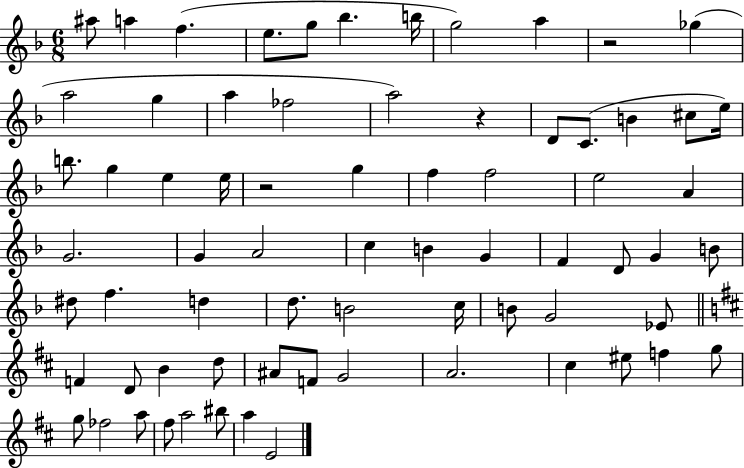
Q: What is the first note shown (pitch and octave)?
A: A#5